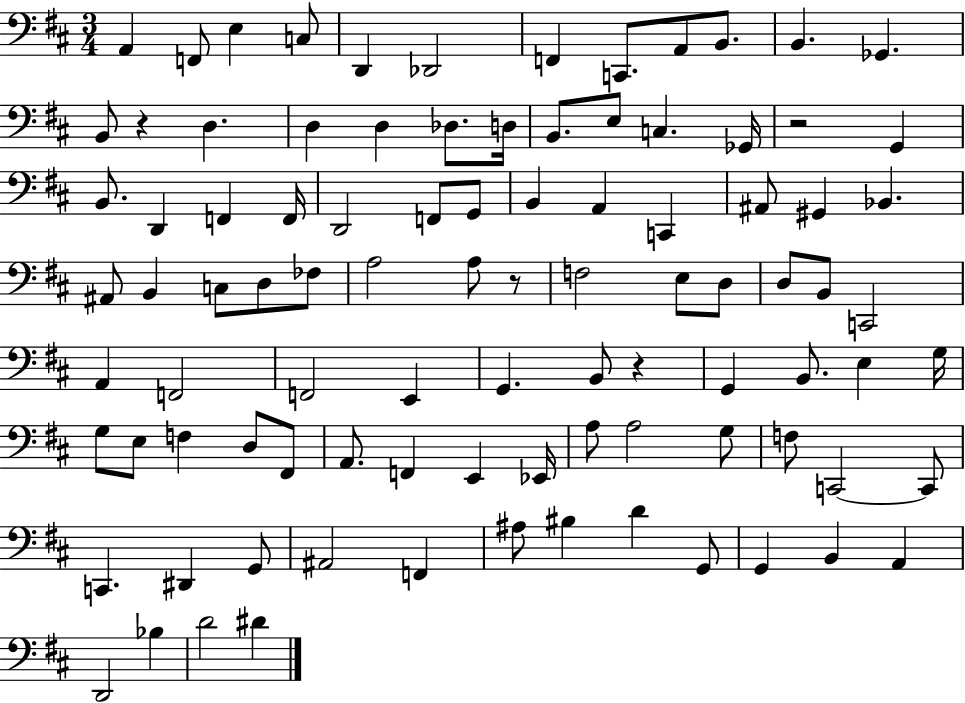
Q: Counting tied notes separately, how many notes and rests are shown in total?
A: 94